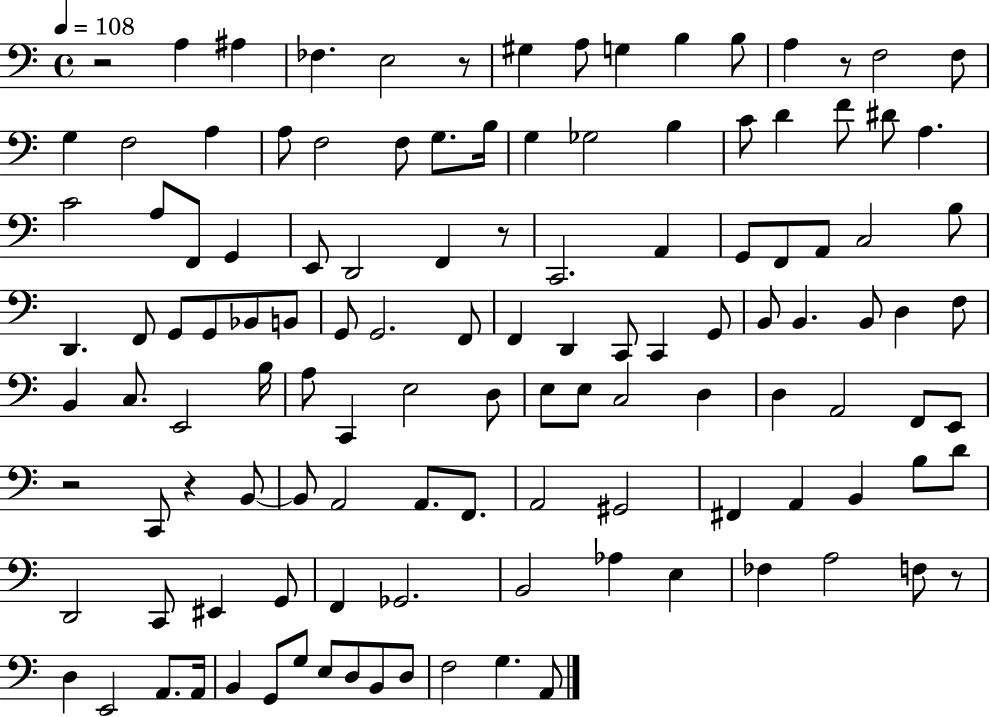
R/h A3/q A#3/q Fb3/q. E3/h R/e G#3/q A3/e G3/q B3/q B3/e A3/q R/e F3/h F3/e G3/q F3/h A3/q A3/e F3/h F3/e G3/e. B3/s G3/q Gb3/h B3/q C4/e D4/q F4/e D#4/e A3/q. C4/h A3/e F2/e G2/q E2/e D2/h F2/q R/e C2/h. A2/q G2/e F2/e A2/e C3/h B3/e D2/q. F2/e G2/e G2/e Bb2/e B2/e G2/e G2/h. F2/e F2/q D2/q C2/e C2/q G2/e B2/e B2/q. B2/e D3/q F3/e B2/q C3/e. E2/h B3/s A3/e C2/q E3/h D3/e E3/e E3/e C3/h D3/q D3/q A2/h F2/e E2/e R/h C2/e R/q B2/e B2/e A2/h A2/e. F2/e. A2/h G#2/h F#2/q A2/q B2/q B3/e D4/e D2/h C2/e E#2/q G2/e F2/q Gb2/h. B2/h Ab3/q E3/q Fb3/q A3/h F3/e R/e D3/q E2/h A2/e. A2/s B2/q G2/e G3/e E3/e D3/e B2/e D3/e F3/h G3/q. A2/e